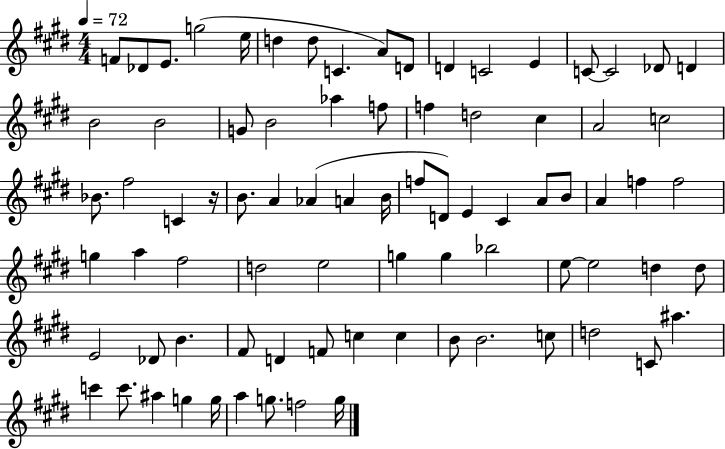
{
  \clef treble
  \numericTimeSignature
  \time 4/4
  \key e \major
  \tempo 4 = 72
  f'8 des'8 e'8. g''2( e''16 | d''4 d''8 c'4. a'8) d'8 | d'4 c'2 e'4 | c'8~ c'2 des'8 d'4 | \break b'2 b'2 | g'8 b'2 aes''4 f''8 | f''4 d''2 cis''4 | a'2 c''2 | \break bes'8. fis''2 c'4 r16 | b'8. a'4 aes'4( a'4 b'16 | f''8 d'8) e'4 cis'4 a'8 b'8 | a'4 f''4 f''2 | \break g''4 a''4 fis''2 | d''2 e''2 | g''4 g''4 bes''2 | e''8~ e''2 d''4 d''8 | \break e'2 des'8 b'4. | fis'8 d'4 f'8 c''4 c''4 | b'8 b'2. c''8 | d''2 c'8 ais''4. | \break c'''4 c'''8. ais''4 g''4 g''16 | a''4 g''8. f''2 g''16 | \bar "|."
}